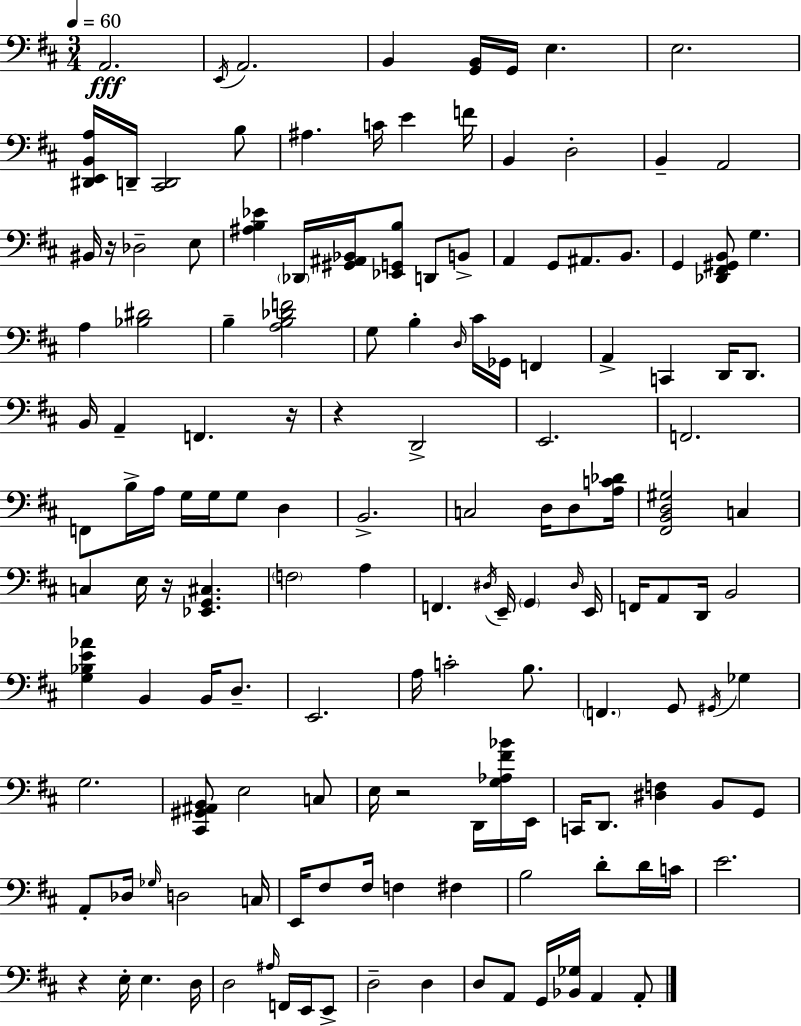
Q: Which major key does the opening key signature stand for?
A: D major